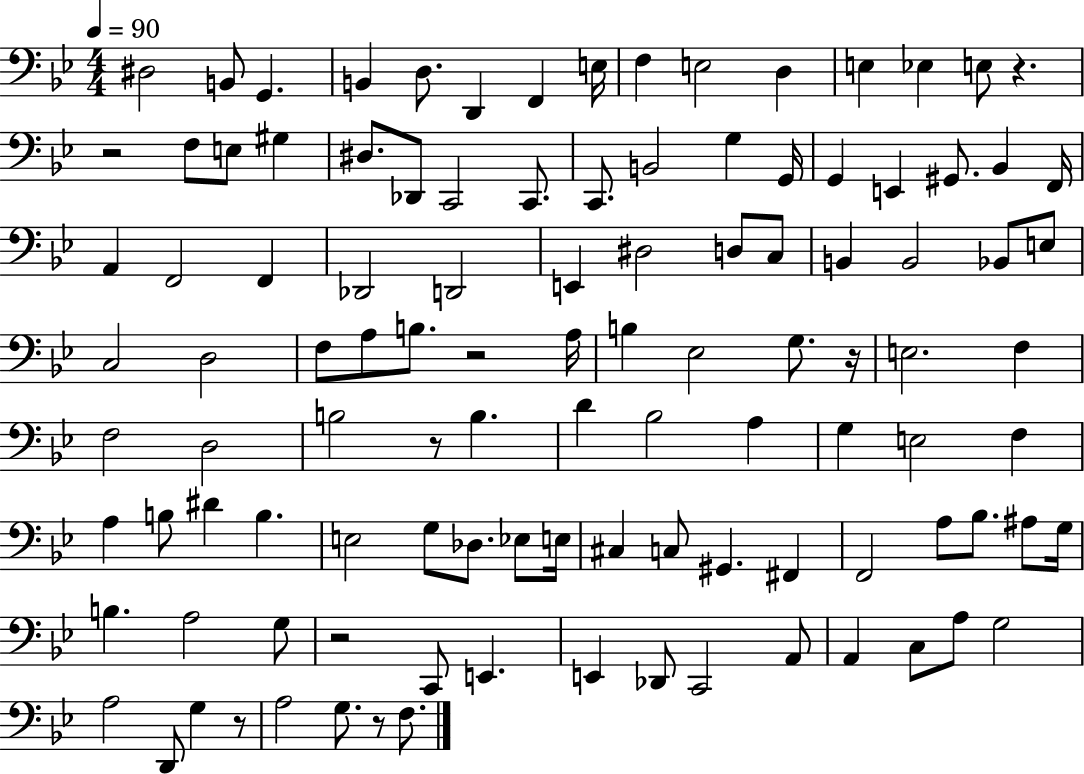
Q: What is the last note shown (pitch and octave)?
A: F3